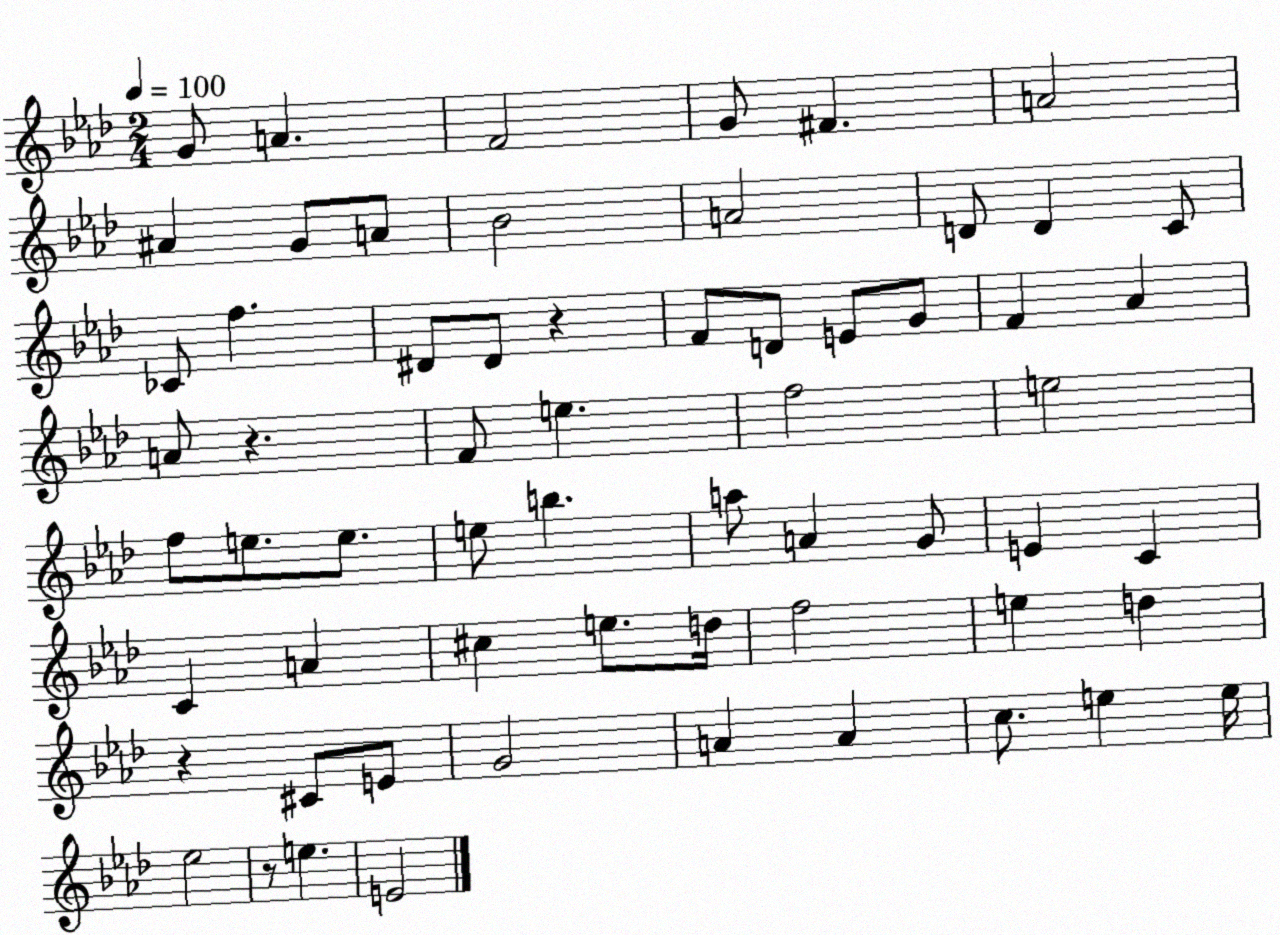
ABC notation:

X:1
T:
M:2/4
L:1/8
Q:1/4=100
K:Ab
G =A3 | F4 | G ^F3 | =A4 |
^A2 G =A | B4 | =A4 | =D =D2 C |
_C f3 | ^D ^D z2 | F =D =E G | F2 A2 |
=A z3 | F =e3 | f4 | =e4 |
f =e3/2 =e3/2 | =e =b3 | =a =A2 G | =E2 C2 |
C2 =A2 | ^c2 =e3/2 =d/2 | f4 | =e2 =d2 |
z2 ^C =E | G4 | =A2 =A2 | c3/2 =e2 =e/2 |
e4 | z =e3 | =E4 |]